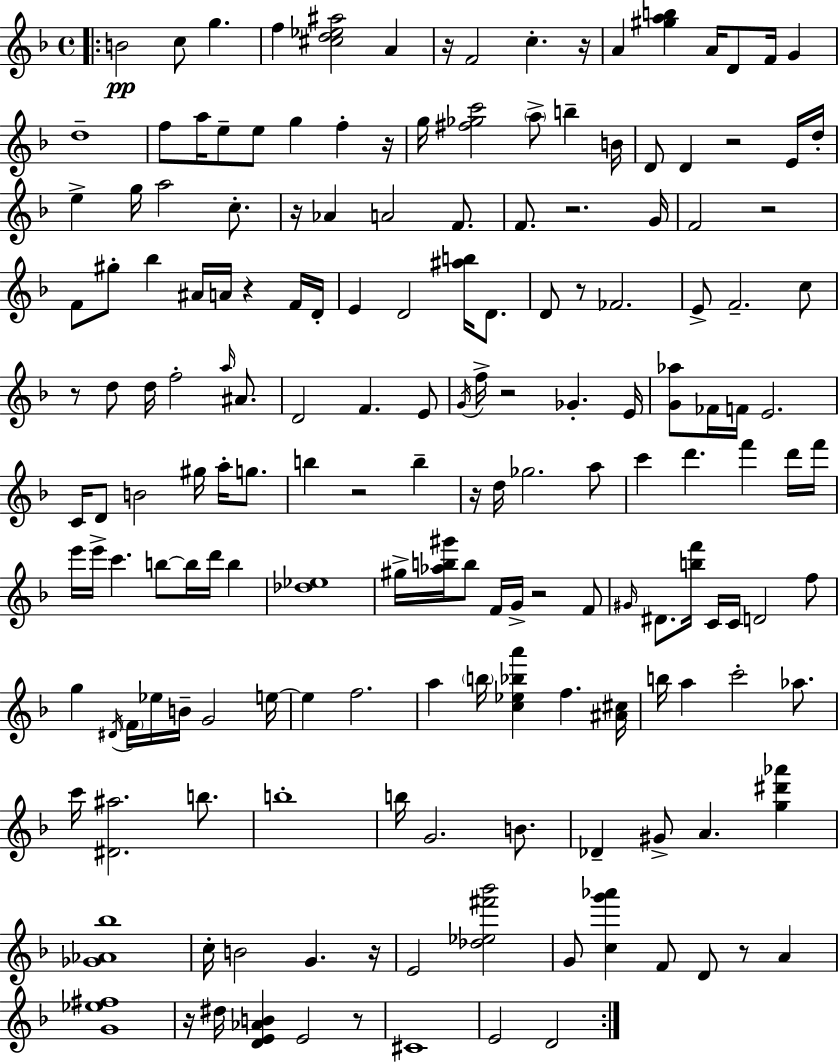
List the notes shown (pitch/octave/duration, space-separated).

B4/h C5/e G5/q. F5/q [C#5,D5,Eb5,A#5]/h A4/q R/s F4/h C5/q. R/s A4/q [G#5,A5,B5]/q A4/s D4/e F4/s G4/q D5/w F5/e A5/s E5/e E5/e G5/q F5/q R/s G5/s [F#5,Gb5,C6]/h A5/e B5/q B4/s D4/e D4/q R/h E4/s D5/s E5/q G5/s A5/h C5/e. R/s Ab4/q A4/h F4/e. F4/e. R/h. G4/s F4/h R/h F4/e G#5/e Bb5/q A#4/s A4/s R/q F4/s D4/s E4/q D4/h [A#5,B5]/s D4/e. D4/e R/e Fb4/h. E4/e F4/h. C5/e R/e D5/e D5/s F5/h {A5/s} A#4/e. D4/h F4/q. E4/e {G4/s} F5/s R/h Gb4/q. E4/s [G4,Ab5]/e Fb4/s F4/s E4/h. C4/s D4/e B4/h G#5/s A5/s G5/e. B5/q R/h B5/q R/s D5/s Gb5/h. A5/e C6/q D6/q. F6/q D6/s F6/s E6/s E6/s C6/q. B5/e B5/s D6/s B5/q [Db5,Eb5]/w G#5/s [Ab5,B5,G#6]/s B5/e F4/s G4/s R/h F4/e {G#4/s} D#4/e. [B5,F6]/s C4/s C4/s D4/h F5/e G5/q {D#4/s} F4/s Eb5/s B4/s G4/h E5/s E5/q F5/h. A5/q B5/s [C5,Eb5,Bb5,A6]/q F5/q. [A#4,C#5]/s B5/s A5/q C6/h Ab5/e. C6/s [D#4,A#5]/h. B5/e. B5/w B5/s G4/h. B4/e. Db4/q G#4/e A4/q. [G5,D#6,Ab6]/q [Gb4,Ab4,Bb5]/w C5/s B4/h G4/q. R/s E4/h [Db5,Eb5,F#6,Bb6]/h G4/e [C5,G6,Ab6]/q F4/e D4/e R/e A4/q [G4,Eb5,F#5]/w R/s D#5/s [D4,E4,Ab4,B4]/q E4/h R/e C#4/w E4/h D4/h